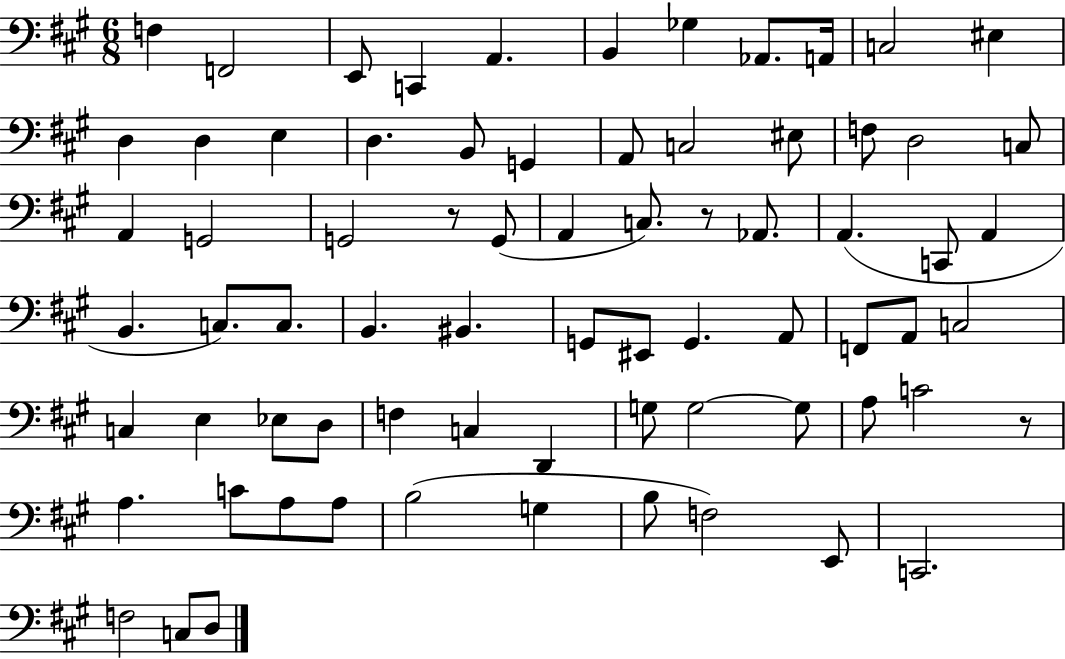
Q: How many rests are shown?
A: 3